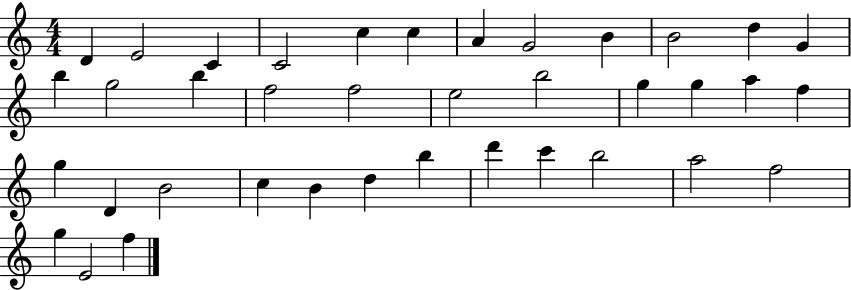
D4/q E4/h C4/q C4/h C5/q C5/q A4/q G4/h B4/q B4/h D5/q G4/q B5/q G5/h B5/q F5/h F5/h E5/h B5/h G5/q G5/q A5/q F5/q G5/q D4/q B4/h C5/q B4/q D5/q B5/q D6/q C6/q B5/h A5/h F5/h G5/q E4/h F5/q